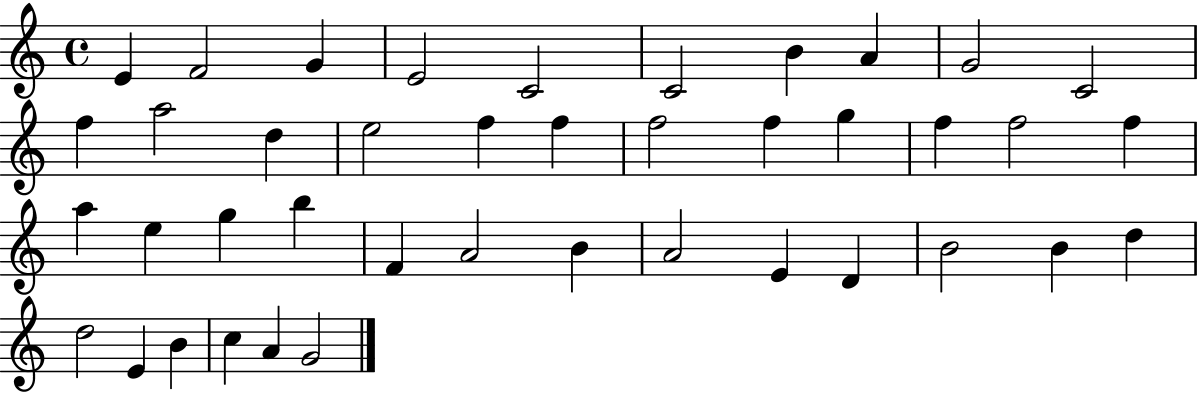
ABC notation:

X:1
T:
M:C
L:1/8
K:C
E2 F4 G2 | E4 C4 | C4 B2 A2 | G4 C4 |
f2 a4 d2 | e4 f2 f2 | f4 f2 g2 | f2 f4 f2 |
a2 e2 g2 b2 | F2 A4 B2 | A4 E2 D2 | B4 B2 d2 |
d4 E2 B2 | c2 A2 G4 |]